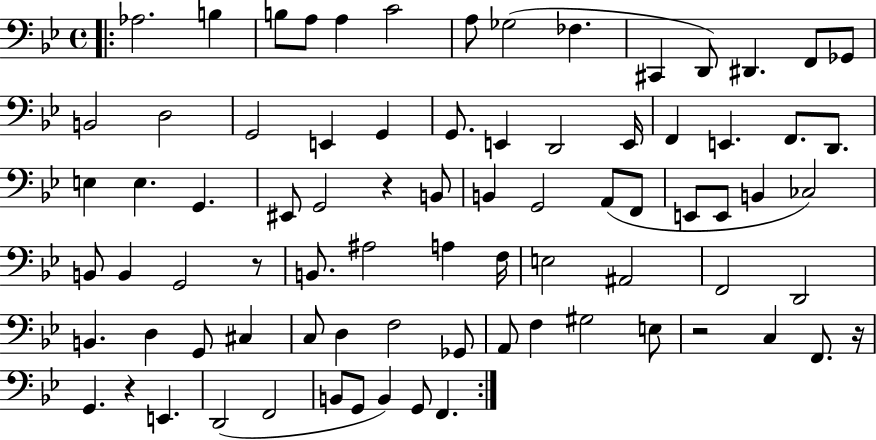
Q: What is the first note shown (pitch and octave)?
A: Ab3